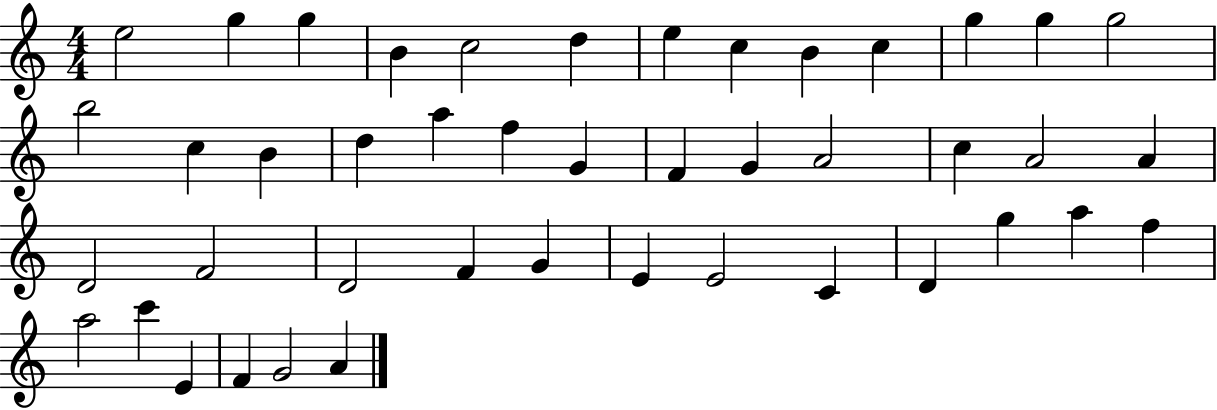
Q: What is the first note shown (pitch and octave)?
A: E5